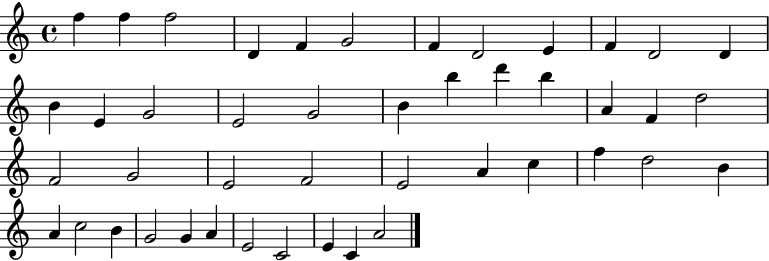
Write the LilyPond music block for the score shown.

{
  \clef treble
  \time 4/4
  \defaultTimeSignature
  \key c \major
  f''4 f''4 f''2 | d'4 f'4 g'2 | f'4 d'2 e'4 | f'4 d'2 d'4 | \break b'4 e'4 g'2 | e'2 g'2 | b'4 b''4 d'''4 b''4 | a'4 f'4 d''2 | \break f'2 g'2 | e'2 f'2 | e'2 a'4 c''4 | f''4 d''2 b'4 | \break a'4 c''2 b'4 | g'2 g'4 a'4 | e'2 c'2 | e'4 c'4 a'2 | \break \bar "|."
}